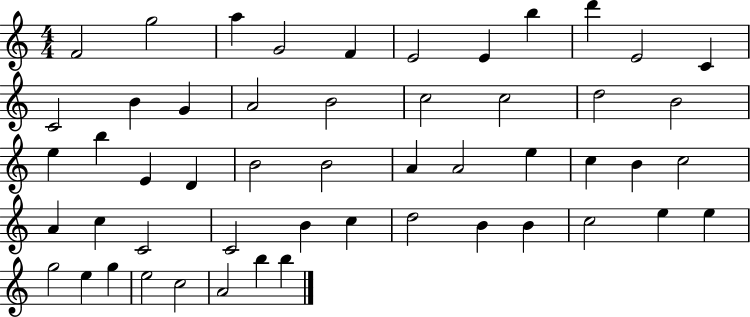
{
  \clef treble
  \numericTimeSignature
  \time 4/4
  \key c \major
  f'2 g''2 | a''4 g'2 f'4 | e'2 e'4 b''4 | d'''4 e'2 c'4 | \break c'2 b'4 g'4 | a'2 b'2 | c''2 c''2 | d''2 b'2 | \break e''4 b''4 e'4 d'4 | b'2 b'2 | a'4 a'2 e''4 | c''4 b'4 c''2 | \break a'4 c''4 c'2 | c'2 b'4 c''4 | d''2 b'4 b'4 | c''2 e''4 e''4 | \break g''2 e''4 g''4 | e''2 c''2 | a'2 b''4 b''4 | \bar "|."
}